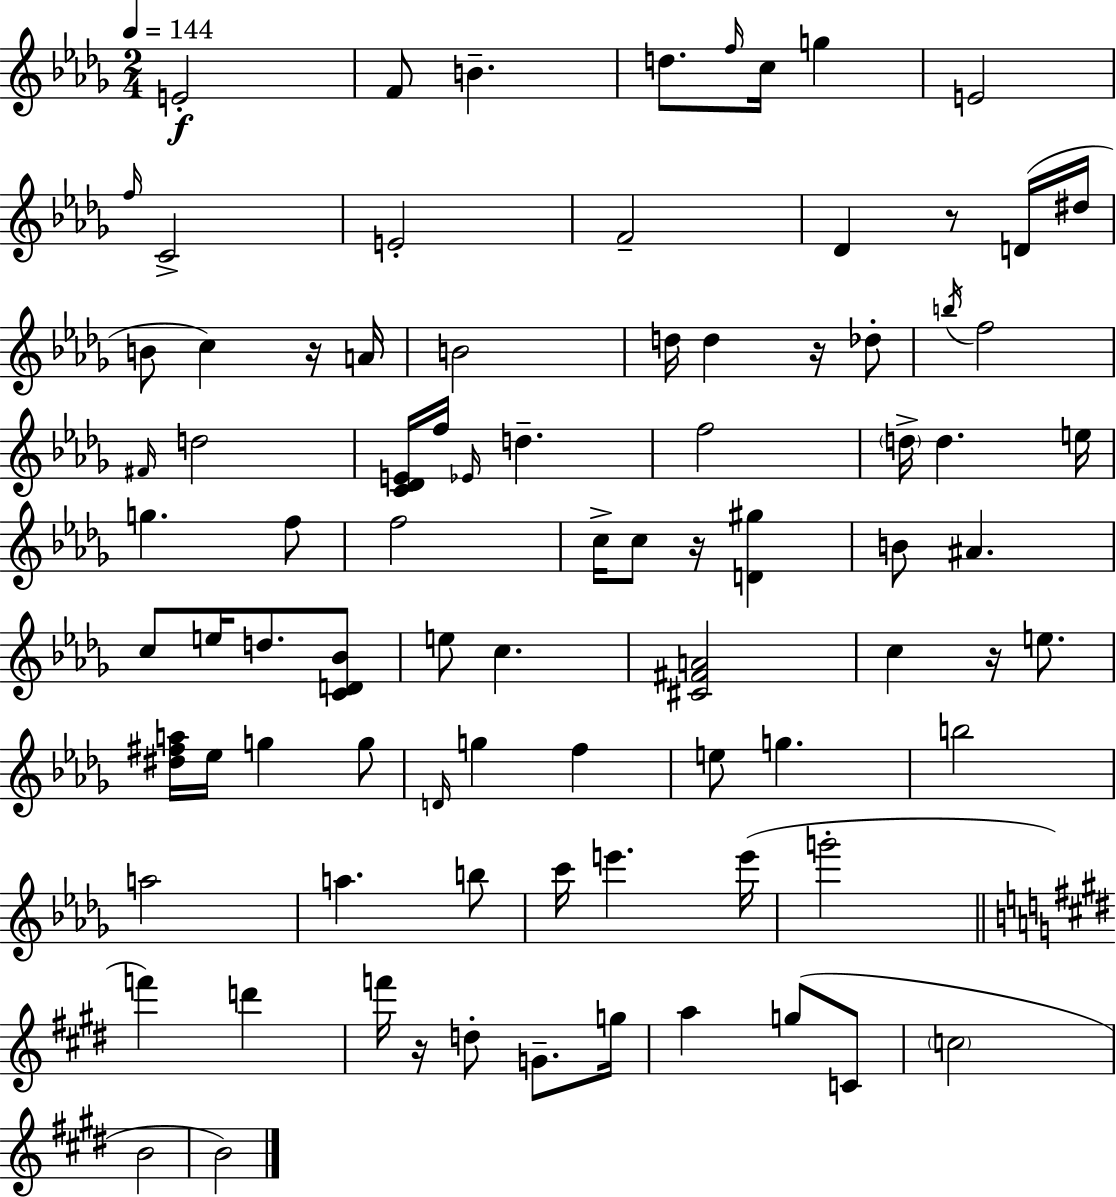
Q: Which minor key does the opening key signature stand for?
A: Bb minor